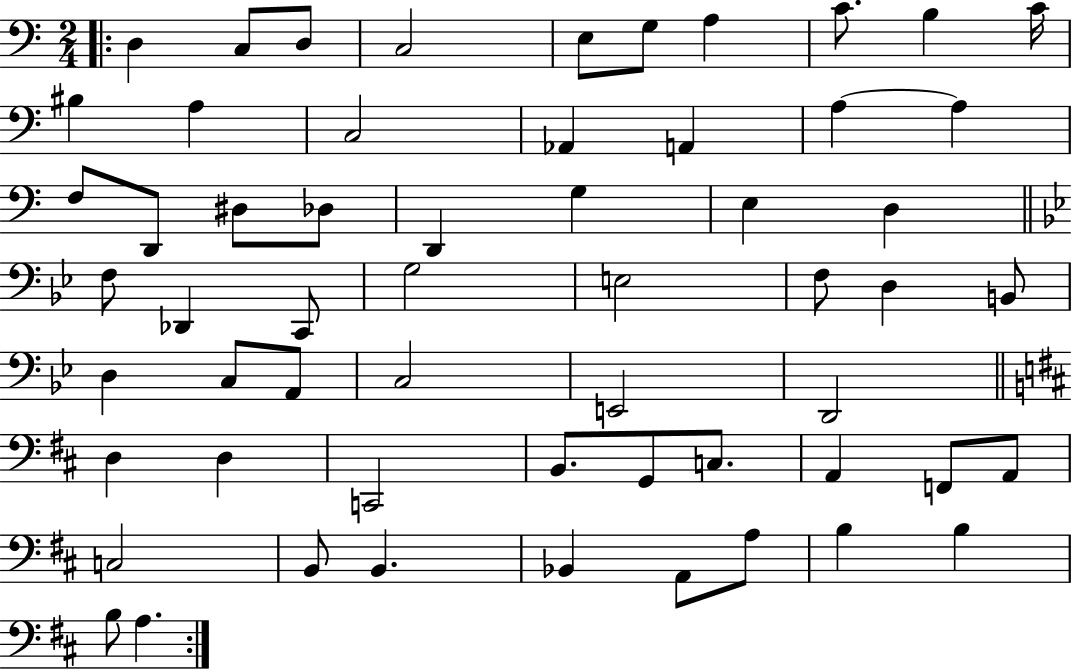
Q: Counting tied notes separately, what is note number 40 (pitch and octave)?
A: D3